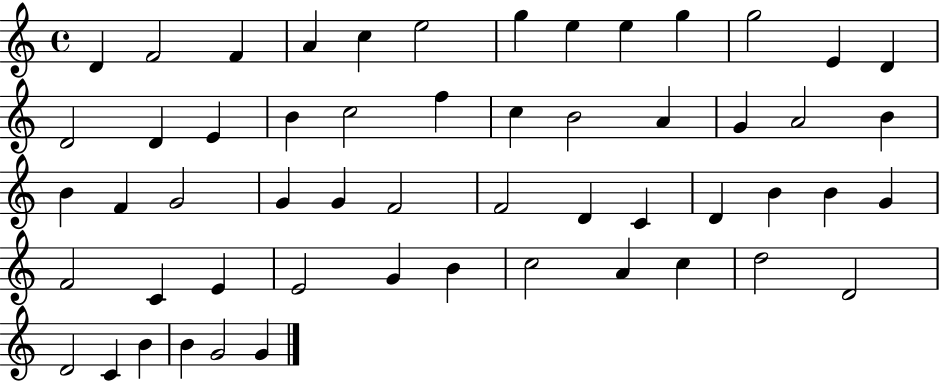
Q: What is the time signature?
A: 4/4